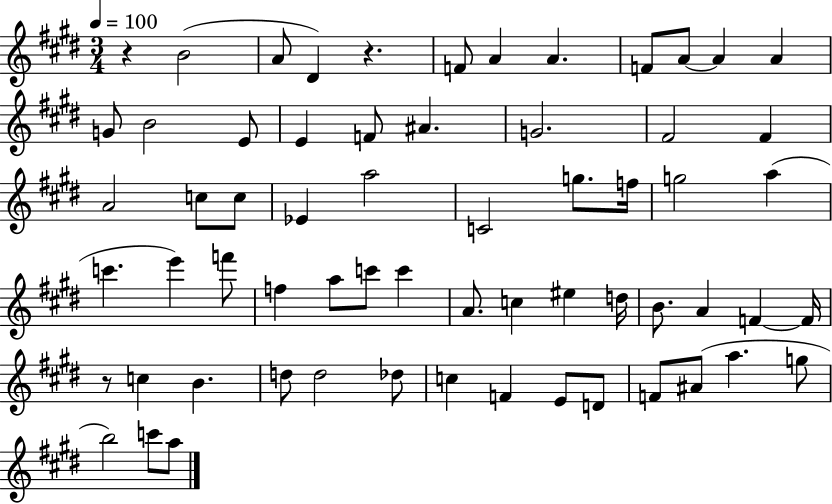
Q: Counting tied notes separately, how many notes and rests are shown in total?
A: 63